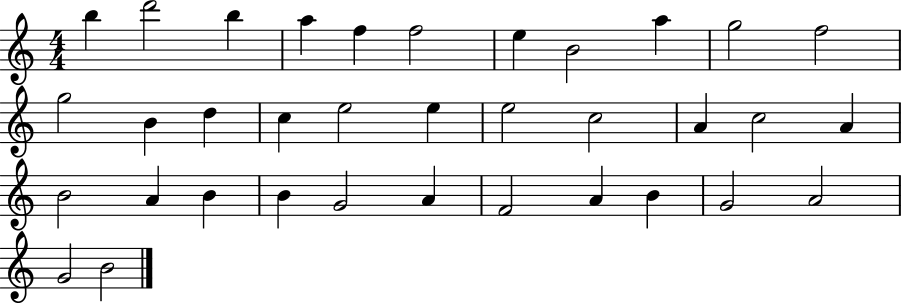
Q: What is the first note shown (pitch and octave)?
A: B5